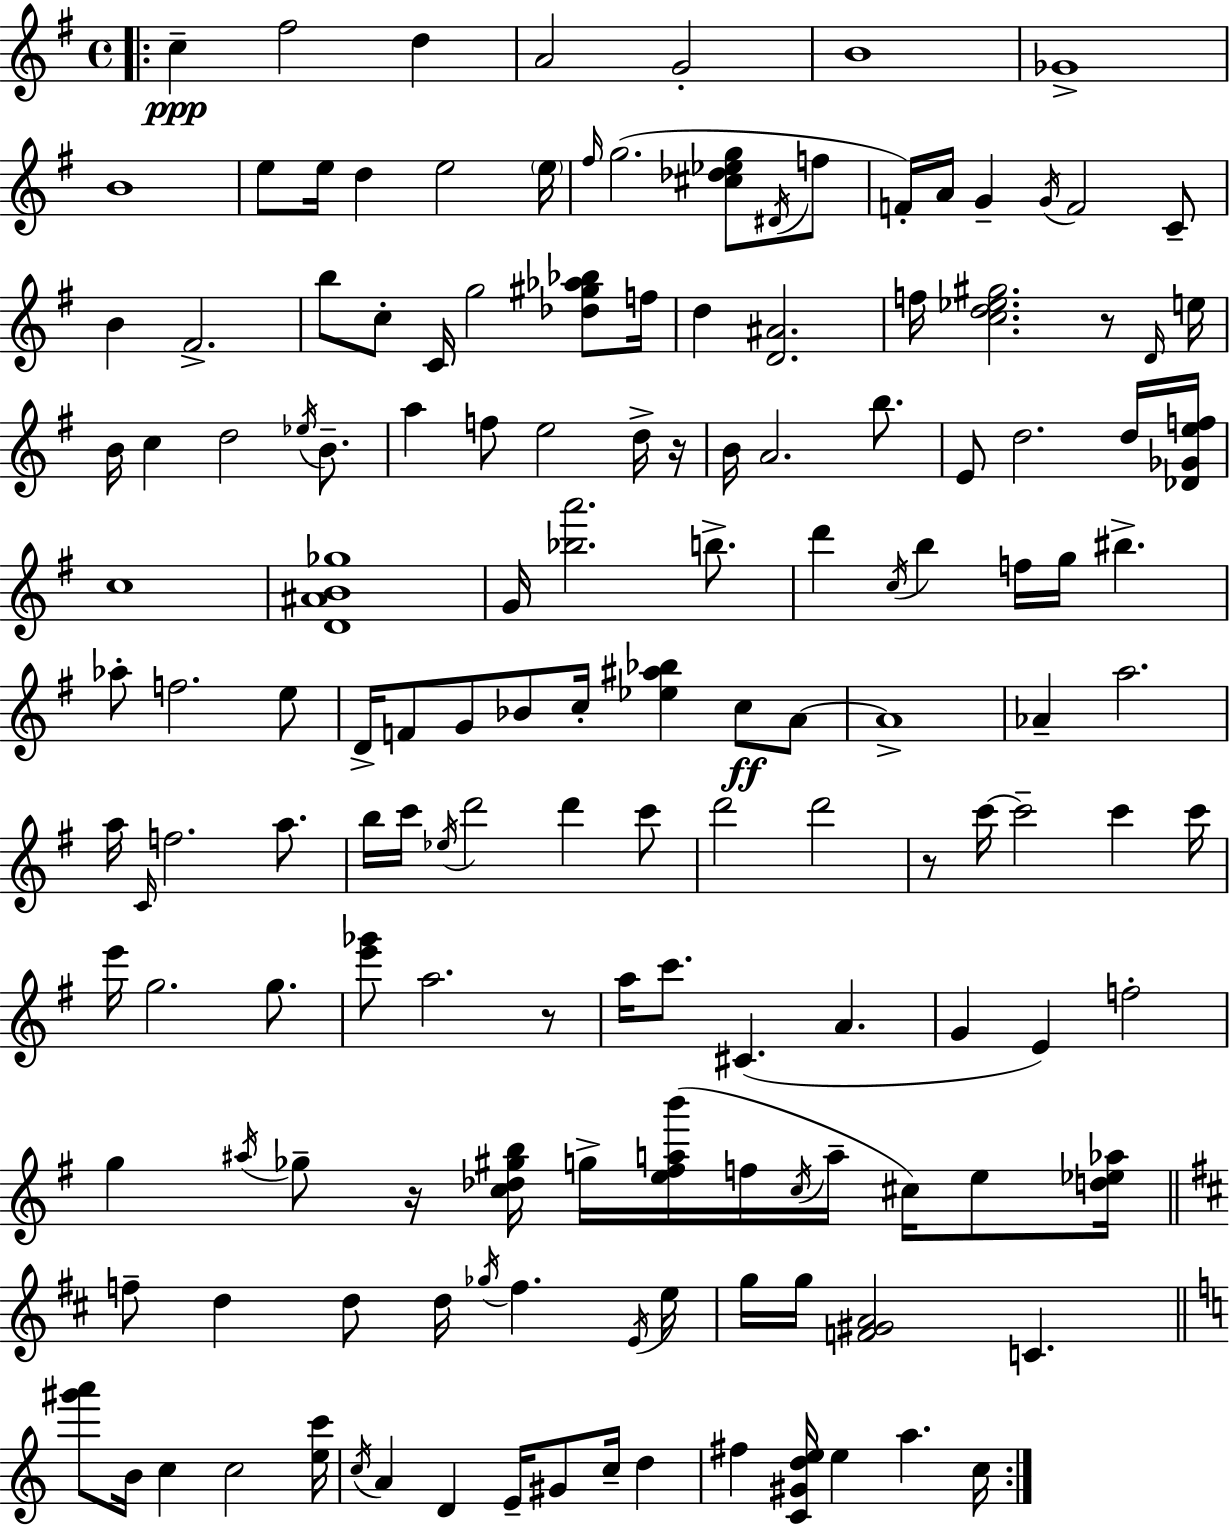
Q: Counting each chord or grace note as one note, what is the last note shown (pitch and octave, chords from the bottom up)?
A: C5